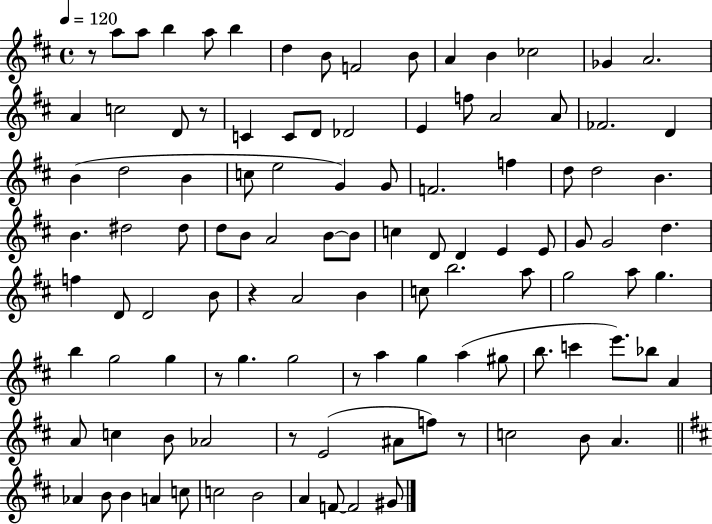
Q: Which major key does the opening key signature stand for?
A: D major